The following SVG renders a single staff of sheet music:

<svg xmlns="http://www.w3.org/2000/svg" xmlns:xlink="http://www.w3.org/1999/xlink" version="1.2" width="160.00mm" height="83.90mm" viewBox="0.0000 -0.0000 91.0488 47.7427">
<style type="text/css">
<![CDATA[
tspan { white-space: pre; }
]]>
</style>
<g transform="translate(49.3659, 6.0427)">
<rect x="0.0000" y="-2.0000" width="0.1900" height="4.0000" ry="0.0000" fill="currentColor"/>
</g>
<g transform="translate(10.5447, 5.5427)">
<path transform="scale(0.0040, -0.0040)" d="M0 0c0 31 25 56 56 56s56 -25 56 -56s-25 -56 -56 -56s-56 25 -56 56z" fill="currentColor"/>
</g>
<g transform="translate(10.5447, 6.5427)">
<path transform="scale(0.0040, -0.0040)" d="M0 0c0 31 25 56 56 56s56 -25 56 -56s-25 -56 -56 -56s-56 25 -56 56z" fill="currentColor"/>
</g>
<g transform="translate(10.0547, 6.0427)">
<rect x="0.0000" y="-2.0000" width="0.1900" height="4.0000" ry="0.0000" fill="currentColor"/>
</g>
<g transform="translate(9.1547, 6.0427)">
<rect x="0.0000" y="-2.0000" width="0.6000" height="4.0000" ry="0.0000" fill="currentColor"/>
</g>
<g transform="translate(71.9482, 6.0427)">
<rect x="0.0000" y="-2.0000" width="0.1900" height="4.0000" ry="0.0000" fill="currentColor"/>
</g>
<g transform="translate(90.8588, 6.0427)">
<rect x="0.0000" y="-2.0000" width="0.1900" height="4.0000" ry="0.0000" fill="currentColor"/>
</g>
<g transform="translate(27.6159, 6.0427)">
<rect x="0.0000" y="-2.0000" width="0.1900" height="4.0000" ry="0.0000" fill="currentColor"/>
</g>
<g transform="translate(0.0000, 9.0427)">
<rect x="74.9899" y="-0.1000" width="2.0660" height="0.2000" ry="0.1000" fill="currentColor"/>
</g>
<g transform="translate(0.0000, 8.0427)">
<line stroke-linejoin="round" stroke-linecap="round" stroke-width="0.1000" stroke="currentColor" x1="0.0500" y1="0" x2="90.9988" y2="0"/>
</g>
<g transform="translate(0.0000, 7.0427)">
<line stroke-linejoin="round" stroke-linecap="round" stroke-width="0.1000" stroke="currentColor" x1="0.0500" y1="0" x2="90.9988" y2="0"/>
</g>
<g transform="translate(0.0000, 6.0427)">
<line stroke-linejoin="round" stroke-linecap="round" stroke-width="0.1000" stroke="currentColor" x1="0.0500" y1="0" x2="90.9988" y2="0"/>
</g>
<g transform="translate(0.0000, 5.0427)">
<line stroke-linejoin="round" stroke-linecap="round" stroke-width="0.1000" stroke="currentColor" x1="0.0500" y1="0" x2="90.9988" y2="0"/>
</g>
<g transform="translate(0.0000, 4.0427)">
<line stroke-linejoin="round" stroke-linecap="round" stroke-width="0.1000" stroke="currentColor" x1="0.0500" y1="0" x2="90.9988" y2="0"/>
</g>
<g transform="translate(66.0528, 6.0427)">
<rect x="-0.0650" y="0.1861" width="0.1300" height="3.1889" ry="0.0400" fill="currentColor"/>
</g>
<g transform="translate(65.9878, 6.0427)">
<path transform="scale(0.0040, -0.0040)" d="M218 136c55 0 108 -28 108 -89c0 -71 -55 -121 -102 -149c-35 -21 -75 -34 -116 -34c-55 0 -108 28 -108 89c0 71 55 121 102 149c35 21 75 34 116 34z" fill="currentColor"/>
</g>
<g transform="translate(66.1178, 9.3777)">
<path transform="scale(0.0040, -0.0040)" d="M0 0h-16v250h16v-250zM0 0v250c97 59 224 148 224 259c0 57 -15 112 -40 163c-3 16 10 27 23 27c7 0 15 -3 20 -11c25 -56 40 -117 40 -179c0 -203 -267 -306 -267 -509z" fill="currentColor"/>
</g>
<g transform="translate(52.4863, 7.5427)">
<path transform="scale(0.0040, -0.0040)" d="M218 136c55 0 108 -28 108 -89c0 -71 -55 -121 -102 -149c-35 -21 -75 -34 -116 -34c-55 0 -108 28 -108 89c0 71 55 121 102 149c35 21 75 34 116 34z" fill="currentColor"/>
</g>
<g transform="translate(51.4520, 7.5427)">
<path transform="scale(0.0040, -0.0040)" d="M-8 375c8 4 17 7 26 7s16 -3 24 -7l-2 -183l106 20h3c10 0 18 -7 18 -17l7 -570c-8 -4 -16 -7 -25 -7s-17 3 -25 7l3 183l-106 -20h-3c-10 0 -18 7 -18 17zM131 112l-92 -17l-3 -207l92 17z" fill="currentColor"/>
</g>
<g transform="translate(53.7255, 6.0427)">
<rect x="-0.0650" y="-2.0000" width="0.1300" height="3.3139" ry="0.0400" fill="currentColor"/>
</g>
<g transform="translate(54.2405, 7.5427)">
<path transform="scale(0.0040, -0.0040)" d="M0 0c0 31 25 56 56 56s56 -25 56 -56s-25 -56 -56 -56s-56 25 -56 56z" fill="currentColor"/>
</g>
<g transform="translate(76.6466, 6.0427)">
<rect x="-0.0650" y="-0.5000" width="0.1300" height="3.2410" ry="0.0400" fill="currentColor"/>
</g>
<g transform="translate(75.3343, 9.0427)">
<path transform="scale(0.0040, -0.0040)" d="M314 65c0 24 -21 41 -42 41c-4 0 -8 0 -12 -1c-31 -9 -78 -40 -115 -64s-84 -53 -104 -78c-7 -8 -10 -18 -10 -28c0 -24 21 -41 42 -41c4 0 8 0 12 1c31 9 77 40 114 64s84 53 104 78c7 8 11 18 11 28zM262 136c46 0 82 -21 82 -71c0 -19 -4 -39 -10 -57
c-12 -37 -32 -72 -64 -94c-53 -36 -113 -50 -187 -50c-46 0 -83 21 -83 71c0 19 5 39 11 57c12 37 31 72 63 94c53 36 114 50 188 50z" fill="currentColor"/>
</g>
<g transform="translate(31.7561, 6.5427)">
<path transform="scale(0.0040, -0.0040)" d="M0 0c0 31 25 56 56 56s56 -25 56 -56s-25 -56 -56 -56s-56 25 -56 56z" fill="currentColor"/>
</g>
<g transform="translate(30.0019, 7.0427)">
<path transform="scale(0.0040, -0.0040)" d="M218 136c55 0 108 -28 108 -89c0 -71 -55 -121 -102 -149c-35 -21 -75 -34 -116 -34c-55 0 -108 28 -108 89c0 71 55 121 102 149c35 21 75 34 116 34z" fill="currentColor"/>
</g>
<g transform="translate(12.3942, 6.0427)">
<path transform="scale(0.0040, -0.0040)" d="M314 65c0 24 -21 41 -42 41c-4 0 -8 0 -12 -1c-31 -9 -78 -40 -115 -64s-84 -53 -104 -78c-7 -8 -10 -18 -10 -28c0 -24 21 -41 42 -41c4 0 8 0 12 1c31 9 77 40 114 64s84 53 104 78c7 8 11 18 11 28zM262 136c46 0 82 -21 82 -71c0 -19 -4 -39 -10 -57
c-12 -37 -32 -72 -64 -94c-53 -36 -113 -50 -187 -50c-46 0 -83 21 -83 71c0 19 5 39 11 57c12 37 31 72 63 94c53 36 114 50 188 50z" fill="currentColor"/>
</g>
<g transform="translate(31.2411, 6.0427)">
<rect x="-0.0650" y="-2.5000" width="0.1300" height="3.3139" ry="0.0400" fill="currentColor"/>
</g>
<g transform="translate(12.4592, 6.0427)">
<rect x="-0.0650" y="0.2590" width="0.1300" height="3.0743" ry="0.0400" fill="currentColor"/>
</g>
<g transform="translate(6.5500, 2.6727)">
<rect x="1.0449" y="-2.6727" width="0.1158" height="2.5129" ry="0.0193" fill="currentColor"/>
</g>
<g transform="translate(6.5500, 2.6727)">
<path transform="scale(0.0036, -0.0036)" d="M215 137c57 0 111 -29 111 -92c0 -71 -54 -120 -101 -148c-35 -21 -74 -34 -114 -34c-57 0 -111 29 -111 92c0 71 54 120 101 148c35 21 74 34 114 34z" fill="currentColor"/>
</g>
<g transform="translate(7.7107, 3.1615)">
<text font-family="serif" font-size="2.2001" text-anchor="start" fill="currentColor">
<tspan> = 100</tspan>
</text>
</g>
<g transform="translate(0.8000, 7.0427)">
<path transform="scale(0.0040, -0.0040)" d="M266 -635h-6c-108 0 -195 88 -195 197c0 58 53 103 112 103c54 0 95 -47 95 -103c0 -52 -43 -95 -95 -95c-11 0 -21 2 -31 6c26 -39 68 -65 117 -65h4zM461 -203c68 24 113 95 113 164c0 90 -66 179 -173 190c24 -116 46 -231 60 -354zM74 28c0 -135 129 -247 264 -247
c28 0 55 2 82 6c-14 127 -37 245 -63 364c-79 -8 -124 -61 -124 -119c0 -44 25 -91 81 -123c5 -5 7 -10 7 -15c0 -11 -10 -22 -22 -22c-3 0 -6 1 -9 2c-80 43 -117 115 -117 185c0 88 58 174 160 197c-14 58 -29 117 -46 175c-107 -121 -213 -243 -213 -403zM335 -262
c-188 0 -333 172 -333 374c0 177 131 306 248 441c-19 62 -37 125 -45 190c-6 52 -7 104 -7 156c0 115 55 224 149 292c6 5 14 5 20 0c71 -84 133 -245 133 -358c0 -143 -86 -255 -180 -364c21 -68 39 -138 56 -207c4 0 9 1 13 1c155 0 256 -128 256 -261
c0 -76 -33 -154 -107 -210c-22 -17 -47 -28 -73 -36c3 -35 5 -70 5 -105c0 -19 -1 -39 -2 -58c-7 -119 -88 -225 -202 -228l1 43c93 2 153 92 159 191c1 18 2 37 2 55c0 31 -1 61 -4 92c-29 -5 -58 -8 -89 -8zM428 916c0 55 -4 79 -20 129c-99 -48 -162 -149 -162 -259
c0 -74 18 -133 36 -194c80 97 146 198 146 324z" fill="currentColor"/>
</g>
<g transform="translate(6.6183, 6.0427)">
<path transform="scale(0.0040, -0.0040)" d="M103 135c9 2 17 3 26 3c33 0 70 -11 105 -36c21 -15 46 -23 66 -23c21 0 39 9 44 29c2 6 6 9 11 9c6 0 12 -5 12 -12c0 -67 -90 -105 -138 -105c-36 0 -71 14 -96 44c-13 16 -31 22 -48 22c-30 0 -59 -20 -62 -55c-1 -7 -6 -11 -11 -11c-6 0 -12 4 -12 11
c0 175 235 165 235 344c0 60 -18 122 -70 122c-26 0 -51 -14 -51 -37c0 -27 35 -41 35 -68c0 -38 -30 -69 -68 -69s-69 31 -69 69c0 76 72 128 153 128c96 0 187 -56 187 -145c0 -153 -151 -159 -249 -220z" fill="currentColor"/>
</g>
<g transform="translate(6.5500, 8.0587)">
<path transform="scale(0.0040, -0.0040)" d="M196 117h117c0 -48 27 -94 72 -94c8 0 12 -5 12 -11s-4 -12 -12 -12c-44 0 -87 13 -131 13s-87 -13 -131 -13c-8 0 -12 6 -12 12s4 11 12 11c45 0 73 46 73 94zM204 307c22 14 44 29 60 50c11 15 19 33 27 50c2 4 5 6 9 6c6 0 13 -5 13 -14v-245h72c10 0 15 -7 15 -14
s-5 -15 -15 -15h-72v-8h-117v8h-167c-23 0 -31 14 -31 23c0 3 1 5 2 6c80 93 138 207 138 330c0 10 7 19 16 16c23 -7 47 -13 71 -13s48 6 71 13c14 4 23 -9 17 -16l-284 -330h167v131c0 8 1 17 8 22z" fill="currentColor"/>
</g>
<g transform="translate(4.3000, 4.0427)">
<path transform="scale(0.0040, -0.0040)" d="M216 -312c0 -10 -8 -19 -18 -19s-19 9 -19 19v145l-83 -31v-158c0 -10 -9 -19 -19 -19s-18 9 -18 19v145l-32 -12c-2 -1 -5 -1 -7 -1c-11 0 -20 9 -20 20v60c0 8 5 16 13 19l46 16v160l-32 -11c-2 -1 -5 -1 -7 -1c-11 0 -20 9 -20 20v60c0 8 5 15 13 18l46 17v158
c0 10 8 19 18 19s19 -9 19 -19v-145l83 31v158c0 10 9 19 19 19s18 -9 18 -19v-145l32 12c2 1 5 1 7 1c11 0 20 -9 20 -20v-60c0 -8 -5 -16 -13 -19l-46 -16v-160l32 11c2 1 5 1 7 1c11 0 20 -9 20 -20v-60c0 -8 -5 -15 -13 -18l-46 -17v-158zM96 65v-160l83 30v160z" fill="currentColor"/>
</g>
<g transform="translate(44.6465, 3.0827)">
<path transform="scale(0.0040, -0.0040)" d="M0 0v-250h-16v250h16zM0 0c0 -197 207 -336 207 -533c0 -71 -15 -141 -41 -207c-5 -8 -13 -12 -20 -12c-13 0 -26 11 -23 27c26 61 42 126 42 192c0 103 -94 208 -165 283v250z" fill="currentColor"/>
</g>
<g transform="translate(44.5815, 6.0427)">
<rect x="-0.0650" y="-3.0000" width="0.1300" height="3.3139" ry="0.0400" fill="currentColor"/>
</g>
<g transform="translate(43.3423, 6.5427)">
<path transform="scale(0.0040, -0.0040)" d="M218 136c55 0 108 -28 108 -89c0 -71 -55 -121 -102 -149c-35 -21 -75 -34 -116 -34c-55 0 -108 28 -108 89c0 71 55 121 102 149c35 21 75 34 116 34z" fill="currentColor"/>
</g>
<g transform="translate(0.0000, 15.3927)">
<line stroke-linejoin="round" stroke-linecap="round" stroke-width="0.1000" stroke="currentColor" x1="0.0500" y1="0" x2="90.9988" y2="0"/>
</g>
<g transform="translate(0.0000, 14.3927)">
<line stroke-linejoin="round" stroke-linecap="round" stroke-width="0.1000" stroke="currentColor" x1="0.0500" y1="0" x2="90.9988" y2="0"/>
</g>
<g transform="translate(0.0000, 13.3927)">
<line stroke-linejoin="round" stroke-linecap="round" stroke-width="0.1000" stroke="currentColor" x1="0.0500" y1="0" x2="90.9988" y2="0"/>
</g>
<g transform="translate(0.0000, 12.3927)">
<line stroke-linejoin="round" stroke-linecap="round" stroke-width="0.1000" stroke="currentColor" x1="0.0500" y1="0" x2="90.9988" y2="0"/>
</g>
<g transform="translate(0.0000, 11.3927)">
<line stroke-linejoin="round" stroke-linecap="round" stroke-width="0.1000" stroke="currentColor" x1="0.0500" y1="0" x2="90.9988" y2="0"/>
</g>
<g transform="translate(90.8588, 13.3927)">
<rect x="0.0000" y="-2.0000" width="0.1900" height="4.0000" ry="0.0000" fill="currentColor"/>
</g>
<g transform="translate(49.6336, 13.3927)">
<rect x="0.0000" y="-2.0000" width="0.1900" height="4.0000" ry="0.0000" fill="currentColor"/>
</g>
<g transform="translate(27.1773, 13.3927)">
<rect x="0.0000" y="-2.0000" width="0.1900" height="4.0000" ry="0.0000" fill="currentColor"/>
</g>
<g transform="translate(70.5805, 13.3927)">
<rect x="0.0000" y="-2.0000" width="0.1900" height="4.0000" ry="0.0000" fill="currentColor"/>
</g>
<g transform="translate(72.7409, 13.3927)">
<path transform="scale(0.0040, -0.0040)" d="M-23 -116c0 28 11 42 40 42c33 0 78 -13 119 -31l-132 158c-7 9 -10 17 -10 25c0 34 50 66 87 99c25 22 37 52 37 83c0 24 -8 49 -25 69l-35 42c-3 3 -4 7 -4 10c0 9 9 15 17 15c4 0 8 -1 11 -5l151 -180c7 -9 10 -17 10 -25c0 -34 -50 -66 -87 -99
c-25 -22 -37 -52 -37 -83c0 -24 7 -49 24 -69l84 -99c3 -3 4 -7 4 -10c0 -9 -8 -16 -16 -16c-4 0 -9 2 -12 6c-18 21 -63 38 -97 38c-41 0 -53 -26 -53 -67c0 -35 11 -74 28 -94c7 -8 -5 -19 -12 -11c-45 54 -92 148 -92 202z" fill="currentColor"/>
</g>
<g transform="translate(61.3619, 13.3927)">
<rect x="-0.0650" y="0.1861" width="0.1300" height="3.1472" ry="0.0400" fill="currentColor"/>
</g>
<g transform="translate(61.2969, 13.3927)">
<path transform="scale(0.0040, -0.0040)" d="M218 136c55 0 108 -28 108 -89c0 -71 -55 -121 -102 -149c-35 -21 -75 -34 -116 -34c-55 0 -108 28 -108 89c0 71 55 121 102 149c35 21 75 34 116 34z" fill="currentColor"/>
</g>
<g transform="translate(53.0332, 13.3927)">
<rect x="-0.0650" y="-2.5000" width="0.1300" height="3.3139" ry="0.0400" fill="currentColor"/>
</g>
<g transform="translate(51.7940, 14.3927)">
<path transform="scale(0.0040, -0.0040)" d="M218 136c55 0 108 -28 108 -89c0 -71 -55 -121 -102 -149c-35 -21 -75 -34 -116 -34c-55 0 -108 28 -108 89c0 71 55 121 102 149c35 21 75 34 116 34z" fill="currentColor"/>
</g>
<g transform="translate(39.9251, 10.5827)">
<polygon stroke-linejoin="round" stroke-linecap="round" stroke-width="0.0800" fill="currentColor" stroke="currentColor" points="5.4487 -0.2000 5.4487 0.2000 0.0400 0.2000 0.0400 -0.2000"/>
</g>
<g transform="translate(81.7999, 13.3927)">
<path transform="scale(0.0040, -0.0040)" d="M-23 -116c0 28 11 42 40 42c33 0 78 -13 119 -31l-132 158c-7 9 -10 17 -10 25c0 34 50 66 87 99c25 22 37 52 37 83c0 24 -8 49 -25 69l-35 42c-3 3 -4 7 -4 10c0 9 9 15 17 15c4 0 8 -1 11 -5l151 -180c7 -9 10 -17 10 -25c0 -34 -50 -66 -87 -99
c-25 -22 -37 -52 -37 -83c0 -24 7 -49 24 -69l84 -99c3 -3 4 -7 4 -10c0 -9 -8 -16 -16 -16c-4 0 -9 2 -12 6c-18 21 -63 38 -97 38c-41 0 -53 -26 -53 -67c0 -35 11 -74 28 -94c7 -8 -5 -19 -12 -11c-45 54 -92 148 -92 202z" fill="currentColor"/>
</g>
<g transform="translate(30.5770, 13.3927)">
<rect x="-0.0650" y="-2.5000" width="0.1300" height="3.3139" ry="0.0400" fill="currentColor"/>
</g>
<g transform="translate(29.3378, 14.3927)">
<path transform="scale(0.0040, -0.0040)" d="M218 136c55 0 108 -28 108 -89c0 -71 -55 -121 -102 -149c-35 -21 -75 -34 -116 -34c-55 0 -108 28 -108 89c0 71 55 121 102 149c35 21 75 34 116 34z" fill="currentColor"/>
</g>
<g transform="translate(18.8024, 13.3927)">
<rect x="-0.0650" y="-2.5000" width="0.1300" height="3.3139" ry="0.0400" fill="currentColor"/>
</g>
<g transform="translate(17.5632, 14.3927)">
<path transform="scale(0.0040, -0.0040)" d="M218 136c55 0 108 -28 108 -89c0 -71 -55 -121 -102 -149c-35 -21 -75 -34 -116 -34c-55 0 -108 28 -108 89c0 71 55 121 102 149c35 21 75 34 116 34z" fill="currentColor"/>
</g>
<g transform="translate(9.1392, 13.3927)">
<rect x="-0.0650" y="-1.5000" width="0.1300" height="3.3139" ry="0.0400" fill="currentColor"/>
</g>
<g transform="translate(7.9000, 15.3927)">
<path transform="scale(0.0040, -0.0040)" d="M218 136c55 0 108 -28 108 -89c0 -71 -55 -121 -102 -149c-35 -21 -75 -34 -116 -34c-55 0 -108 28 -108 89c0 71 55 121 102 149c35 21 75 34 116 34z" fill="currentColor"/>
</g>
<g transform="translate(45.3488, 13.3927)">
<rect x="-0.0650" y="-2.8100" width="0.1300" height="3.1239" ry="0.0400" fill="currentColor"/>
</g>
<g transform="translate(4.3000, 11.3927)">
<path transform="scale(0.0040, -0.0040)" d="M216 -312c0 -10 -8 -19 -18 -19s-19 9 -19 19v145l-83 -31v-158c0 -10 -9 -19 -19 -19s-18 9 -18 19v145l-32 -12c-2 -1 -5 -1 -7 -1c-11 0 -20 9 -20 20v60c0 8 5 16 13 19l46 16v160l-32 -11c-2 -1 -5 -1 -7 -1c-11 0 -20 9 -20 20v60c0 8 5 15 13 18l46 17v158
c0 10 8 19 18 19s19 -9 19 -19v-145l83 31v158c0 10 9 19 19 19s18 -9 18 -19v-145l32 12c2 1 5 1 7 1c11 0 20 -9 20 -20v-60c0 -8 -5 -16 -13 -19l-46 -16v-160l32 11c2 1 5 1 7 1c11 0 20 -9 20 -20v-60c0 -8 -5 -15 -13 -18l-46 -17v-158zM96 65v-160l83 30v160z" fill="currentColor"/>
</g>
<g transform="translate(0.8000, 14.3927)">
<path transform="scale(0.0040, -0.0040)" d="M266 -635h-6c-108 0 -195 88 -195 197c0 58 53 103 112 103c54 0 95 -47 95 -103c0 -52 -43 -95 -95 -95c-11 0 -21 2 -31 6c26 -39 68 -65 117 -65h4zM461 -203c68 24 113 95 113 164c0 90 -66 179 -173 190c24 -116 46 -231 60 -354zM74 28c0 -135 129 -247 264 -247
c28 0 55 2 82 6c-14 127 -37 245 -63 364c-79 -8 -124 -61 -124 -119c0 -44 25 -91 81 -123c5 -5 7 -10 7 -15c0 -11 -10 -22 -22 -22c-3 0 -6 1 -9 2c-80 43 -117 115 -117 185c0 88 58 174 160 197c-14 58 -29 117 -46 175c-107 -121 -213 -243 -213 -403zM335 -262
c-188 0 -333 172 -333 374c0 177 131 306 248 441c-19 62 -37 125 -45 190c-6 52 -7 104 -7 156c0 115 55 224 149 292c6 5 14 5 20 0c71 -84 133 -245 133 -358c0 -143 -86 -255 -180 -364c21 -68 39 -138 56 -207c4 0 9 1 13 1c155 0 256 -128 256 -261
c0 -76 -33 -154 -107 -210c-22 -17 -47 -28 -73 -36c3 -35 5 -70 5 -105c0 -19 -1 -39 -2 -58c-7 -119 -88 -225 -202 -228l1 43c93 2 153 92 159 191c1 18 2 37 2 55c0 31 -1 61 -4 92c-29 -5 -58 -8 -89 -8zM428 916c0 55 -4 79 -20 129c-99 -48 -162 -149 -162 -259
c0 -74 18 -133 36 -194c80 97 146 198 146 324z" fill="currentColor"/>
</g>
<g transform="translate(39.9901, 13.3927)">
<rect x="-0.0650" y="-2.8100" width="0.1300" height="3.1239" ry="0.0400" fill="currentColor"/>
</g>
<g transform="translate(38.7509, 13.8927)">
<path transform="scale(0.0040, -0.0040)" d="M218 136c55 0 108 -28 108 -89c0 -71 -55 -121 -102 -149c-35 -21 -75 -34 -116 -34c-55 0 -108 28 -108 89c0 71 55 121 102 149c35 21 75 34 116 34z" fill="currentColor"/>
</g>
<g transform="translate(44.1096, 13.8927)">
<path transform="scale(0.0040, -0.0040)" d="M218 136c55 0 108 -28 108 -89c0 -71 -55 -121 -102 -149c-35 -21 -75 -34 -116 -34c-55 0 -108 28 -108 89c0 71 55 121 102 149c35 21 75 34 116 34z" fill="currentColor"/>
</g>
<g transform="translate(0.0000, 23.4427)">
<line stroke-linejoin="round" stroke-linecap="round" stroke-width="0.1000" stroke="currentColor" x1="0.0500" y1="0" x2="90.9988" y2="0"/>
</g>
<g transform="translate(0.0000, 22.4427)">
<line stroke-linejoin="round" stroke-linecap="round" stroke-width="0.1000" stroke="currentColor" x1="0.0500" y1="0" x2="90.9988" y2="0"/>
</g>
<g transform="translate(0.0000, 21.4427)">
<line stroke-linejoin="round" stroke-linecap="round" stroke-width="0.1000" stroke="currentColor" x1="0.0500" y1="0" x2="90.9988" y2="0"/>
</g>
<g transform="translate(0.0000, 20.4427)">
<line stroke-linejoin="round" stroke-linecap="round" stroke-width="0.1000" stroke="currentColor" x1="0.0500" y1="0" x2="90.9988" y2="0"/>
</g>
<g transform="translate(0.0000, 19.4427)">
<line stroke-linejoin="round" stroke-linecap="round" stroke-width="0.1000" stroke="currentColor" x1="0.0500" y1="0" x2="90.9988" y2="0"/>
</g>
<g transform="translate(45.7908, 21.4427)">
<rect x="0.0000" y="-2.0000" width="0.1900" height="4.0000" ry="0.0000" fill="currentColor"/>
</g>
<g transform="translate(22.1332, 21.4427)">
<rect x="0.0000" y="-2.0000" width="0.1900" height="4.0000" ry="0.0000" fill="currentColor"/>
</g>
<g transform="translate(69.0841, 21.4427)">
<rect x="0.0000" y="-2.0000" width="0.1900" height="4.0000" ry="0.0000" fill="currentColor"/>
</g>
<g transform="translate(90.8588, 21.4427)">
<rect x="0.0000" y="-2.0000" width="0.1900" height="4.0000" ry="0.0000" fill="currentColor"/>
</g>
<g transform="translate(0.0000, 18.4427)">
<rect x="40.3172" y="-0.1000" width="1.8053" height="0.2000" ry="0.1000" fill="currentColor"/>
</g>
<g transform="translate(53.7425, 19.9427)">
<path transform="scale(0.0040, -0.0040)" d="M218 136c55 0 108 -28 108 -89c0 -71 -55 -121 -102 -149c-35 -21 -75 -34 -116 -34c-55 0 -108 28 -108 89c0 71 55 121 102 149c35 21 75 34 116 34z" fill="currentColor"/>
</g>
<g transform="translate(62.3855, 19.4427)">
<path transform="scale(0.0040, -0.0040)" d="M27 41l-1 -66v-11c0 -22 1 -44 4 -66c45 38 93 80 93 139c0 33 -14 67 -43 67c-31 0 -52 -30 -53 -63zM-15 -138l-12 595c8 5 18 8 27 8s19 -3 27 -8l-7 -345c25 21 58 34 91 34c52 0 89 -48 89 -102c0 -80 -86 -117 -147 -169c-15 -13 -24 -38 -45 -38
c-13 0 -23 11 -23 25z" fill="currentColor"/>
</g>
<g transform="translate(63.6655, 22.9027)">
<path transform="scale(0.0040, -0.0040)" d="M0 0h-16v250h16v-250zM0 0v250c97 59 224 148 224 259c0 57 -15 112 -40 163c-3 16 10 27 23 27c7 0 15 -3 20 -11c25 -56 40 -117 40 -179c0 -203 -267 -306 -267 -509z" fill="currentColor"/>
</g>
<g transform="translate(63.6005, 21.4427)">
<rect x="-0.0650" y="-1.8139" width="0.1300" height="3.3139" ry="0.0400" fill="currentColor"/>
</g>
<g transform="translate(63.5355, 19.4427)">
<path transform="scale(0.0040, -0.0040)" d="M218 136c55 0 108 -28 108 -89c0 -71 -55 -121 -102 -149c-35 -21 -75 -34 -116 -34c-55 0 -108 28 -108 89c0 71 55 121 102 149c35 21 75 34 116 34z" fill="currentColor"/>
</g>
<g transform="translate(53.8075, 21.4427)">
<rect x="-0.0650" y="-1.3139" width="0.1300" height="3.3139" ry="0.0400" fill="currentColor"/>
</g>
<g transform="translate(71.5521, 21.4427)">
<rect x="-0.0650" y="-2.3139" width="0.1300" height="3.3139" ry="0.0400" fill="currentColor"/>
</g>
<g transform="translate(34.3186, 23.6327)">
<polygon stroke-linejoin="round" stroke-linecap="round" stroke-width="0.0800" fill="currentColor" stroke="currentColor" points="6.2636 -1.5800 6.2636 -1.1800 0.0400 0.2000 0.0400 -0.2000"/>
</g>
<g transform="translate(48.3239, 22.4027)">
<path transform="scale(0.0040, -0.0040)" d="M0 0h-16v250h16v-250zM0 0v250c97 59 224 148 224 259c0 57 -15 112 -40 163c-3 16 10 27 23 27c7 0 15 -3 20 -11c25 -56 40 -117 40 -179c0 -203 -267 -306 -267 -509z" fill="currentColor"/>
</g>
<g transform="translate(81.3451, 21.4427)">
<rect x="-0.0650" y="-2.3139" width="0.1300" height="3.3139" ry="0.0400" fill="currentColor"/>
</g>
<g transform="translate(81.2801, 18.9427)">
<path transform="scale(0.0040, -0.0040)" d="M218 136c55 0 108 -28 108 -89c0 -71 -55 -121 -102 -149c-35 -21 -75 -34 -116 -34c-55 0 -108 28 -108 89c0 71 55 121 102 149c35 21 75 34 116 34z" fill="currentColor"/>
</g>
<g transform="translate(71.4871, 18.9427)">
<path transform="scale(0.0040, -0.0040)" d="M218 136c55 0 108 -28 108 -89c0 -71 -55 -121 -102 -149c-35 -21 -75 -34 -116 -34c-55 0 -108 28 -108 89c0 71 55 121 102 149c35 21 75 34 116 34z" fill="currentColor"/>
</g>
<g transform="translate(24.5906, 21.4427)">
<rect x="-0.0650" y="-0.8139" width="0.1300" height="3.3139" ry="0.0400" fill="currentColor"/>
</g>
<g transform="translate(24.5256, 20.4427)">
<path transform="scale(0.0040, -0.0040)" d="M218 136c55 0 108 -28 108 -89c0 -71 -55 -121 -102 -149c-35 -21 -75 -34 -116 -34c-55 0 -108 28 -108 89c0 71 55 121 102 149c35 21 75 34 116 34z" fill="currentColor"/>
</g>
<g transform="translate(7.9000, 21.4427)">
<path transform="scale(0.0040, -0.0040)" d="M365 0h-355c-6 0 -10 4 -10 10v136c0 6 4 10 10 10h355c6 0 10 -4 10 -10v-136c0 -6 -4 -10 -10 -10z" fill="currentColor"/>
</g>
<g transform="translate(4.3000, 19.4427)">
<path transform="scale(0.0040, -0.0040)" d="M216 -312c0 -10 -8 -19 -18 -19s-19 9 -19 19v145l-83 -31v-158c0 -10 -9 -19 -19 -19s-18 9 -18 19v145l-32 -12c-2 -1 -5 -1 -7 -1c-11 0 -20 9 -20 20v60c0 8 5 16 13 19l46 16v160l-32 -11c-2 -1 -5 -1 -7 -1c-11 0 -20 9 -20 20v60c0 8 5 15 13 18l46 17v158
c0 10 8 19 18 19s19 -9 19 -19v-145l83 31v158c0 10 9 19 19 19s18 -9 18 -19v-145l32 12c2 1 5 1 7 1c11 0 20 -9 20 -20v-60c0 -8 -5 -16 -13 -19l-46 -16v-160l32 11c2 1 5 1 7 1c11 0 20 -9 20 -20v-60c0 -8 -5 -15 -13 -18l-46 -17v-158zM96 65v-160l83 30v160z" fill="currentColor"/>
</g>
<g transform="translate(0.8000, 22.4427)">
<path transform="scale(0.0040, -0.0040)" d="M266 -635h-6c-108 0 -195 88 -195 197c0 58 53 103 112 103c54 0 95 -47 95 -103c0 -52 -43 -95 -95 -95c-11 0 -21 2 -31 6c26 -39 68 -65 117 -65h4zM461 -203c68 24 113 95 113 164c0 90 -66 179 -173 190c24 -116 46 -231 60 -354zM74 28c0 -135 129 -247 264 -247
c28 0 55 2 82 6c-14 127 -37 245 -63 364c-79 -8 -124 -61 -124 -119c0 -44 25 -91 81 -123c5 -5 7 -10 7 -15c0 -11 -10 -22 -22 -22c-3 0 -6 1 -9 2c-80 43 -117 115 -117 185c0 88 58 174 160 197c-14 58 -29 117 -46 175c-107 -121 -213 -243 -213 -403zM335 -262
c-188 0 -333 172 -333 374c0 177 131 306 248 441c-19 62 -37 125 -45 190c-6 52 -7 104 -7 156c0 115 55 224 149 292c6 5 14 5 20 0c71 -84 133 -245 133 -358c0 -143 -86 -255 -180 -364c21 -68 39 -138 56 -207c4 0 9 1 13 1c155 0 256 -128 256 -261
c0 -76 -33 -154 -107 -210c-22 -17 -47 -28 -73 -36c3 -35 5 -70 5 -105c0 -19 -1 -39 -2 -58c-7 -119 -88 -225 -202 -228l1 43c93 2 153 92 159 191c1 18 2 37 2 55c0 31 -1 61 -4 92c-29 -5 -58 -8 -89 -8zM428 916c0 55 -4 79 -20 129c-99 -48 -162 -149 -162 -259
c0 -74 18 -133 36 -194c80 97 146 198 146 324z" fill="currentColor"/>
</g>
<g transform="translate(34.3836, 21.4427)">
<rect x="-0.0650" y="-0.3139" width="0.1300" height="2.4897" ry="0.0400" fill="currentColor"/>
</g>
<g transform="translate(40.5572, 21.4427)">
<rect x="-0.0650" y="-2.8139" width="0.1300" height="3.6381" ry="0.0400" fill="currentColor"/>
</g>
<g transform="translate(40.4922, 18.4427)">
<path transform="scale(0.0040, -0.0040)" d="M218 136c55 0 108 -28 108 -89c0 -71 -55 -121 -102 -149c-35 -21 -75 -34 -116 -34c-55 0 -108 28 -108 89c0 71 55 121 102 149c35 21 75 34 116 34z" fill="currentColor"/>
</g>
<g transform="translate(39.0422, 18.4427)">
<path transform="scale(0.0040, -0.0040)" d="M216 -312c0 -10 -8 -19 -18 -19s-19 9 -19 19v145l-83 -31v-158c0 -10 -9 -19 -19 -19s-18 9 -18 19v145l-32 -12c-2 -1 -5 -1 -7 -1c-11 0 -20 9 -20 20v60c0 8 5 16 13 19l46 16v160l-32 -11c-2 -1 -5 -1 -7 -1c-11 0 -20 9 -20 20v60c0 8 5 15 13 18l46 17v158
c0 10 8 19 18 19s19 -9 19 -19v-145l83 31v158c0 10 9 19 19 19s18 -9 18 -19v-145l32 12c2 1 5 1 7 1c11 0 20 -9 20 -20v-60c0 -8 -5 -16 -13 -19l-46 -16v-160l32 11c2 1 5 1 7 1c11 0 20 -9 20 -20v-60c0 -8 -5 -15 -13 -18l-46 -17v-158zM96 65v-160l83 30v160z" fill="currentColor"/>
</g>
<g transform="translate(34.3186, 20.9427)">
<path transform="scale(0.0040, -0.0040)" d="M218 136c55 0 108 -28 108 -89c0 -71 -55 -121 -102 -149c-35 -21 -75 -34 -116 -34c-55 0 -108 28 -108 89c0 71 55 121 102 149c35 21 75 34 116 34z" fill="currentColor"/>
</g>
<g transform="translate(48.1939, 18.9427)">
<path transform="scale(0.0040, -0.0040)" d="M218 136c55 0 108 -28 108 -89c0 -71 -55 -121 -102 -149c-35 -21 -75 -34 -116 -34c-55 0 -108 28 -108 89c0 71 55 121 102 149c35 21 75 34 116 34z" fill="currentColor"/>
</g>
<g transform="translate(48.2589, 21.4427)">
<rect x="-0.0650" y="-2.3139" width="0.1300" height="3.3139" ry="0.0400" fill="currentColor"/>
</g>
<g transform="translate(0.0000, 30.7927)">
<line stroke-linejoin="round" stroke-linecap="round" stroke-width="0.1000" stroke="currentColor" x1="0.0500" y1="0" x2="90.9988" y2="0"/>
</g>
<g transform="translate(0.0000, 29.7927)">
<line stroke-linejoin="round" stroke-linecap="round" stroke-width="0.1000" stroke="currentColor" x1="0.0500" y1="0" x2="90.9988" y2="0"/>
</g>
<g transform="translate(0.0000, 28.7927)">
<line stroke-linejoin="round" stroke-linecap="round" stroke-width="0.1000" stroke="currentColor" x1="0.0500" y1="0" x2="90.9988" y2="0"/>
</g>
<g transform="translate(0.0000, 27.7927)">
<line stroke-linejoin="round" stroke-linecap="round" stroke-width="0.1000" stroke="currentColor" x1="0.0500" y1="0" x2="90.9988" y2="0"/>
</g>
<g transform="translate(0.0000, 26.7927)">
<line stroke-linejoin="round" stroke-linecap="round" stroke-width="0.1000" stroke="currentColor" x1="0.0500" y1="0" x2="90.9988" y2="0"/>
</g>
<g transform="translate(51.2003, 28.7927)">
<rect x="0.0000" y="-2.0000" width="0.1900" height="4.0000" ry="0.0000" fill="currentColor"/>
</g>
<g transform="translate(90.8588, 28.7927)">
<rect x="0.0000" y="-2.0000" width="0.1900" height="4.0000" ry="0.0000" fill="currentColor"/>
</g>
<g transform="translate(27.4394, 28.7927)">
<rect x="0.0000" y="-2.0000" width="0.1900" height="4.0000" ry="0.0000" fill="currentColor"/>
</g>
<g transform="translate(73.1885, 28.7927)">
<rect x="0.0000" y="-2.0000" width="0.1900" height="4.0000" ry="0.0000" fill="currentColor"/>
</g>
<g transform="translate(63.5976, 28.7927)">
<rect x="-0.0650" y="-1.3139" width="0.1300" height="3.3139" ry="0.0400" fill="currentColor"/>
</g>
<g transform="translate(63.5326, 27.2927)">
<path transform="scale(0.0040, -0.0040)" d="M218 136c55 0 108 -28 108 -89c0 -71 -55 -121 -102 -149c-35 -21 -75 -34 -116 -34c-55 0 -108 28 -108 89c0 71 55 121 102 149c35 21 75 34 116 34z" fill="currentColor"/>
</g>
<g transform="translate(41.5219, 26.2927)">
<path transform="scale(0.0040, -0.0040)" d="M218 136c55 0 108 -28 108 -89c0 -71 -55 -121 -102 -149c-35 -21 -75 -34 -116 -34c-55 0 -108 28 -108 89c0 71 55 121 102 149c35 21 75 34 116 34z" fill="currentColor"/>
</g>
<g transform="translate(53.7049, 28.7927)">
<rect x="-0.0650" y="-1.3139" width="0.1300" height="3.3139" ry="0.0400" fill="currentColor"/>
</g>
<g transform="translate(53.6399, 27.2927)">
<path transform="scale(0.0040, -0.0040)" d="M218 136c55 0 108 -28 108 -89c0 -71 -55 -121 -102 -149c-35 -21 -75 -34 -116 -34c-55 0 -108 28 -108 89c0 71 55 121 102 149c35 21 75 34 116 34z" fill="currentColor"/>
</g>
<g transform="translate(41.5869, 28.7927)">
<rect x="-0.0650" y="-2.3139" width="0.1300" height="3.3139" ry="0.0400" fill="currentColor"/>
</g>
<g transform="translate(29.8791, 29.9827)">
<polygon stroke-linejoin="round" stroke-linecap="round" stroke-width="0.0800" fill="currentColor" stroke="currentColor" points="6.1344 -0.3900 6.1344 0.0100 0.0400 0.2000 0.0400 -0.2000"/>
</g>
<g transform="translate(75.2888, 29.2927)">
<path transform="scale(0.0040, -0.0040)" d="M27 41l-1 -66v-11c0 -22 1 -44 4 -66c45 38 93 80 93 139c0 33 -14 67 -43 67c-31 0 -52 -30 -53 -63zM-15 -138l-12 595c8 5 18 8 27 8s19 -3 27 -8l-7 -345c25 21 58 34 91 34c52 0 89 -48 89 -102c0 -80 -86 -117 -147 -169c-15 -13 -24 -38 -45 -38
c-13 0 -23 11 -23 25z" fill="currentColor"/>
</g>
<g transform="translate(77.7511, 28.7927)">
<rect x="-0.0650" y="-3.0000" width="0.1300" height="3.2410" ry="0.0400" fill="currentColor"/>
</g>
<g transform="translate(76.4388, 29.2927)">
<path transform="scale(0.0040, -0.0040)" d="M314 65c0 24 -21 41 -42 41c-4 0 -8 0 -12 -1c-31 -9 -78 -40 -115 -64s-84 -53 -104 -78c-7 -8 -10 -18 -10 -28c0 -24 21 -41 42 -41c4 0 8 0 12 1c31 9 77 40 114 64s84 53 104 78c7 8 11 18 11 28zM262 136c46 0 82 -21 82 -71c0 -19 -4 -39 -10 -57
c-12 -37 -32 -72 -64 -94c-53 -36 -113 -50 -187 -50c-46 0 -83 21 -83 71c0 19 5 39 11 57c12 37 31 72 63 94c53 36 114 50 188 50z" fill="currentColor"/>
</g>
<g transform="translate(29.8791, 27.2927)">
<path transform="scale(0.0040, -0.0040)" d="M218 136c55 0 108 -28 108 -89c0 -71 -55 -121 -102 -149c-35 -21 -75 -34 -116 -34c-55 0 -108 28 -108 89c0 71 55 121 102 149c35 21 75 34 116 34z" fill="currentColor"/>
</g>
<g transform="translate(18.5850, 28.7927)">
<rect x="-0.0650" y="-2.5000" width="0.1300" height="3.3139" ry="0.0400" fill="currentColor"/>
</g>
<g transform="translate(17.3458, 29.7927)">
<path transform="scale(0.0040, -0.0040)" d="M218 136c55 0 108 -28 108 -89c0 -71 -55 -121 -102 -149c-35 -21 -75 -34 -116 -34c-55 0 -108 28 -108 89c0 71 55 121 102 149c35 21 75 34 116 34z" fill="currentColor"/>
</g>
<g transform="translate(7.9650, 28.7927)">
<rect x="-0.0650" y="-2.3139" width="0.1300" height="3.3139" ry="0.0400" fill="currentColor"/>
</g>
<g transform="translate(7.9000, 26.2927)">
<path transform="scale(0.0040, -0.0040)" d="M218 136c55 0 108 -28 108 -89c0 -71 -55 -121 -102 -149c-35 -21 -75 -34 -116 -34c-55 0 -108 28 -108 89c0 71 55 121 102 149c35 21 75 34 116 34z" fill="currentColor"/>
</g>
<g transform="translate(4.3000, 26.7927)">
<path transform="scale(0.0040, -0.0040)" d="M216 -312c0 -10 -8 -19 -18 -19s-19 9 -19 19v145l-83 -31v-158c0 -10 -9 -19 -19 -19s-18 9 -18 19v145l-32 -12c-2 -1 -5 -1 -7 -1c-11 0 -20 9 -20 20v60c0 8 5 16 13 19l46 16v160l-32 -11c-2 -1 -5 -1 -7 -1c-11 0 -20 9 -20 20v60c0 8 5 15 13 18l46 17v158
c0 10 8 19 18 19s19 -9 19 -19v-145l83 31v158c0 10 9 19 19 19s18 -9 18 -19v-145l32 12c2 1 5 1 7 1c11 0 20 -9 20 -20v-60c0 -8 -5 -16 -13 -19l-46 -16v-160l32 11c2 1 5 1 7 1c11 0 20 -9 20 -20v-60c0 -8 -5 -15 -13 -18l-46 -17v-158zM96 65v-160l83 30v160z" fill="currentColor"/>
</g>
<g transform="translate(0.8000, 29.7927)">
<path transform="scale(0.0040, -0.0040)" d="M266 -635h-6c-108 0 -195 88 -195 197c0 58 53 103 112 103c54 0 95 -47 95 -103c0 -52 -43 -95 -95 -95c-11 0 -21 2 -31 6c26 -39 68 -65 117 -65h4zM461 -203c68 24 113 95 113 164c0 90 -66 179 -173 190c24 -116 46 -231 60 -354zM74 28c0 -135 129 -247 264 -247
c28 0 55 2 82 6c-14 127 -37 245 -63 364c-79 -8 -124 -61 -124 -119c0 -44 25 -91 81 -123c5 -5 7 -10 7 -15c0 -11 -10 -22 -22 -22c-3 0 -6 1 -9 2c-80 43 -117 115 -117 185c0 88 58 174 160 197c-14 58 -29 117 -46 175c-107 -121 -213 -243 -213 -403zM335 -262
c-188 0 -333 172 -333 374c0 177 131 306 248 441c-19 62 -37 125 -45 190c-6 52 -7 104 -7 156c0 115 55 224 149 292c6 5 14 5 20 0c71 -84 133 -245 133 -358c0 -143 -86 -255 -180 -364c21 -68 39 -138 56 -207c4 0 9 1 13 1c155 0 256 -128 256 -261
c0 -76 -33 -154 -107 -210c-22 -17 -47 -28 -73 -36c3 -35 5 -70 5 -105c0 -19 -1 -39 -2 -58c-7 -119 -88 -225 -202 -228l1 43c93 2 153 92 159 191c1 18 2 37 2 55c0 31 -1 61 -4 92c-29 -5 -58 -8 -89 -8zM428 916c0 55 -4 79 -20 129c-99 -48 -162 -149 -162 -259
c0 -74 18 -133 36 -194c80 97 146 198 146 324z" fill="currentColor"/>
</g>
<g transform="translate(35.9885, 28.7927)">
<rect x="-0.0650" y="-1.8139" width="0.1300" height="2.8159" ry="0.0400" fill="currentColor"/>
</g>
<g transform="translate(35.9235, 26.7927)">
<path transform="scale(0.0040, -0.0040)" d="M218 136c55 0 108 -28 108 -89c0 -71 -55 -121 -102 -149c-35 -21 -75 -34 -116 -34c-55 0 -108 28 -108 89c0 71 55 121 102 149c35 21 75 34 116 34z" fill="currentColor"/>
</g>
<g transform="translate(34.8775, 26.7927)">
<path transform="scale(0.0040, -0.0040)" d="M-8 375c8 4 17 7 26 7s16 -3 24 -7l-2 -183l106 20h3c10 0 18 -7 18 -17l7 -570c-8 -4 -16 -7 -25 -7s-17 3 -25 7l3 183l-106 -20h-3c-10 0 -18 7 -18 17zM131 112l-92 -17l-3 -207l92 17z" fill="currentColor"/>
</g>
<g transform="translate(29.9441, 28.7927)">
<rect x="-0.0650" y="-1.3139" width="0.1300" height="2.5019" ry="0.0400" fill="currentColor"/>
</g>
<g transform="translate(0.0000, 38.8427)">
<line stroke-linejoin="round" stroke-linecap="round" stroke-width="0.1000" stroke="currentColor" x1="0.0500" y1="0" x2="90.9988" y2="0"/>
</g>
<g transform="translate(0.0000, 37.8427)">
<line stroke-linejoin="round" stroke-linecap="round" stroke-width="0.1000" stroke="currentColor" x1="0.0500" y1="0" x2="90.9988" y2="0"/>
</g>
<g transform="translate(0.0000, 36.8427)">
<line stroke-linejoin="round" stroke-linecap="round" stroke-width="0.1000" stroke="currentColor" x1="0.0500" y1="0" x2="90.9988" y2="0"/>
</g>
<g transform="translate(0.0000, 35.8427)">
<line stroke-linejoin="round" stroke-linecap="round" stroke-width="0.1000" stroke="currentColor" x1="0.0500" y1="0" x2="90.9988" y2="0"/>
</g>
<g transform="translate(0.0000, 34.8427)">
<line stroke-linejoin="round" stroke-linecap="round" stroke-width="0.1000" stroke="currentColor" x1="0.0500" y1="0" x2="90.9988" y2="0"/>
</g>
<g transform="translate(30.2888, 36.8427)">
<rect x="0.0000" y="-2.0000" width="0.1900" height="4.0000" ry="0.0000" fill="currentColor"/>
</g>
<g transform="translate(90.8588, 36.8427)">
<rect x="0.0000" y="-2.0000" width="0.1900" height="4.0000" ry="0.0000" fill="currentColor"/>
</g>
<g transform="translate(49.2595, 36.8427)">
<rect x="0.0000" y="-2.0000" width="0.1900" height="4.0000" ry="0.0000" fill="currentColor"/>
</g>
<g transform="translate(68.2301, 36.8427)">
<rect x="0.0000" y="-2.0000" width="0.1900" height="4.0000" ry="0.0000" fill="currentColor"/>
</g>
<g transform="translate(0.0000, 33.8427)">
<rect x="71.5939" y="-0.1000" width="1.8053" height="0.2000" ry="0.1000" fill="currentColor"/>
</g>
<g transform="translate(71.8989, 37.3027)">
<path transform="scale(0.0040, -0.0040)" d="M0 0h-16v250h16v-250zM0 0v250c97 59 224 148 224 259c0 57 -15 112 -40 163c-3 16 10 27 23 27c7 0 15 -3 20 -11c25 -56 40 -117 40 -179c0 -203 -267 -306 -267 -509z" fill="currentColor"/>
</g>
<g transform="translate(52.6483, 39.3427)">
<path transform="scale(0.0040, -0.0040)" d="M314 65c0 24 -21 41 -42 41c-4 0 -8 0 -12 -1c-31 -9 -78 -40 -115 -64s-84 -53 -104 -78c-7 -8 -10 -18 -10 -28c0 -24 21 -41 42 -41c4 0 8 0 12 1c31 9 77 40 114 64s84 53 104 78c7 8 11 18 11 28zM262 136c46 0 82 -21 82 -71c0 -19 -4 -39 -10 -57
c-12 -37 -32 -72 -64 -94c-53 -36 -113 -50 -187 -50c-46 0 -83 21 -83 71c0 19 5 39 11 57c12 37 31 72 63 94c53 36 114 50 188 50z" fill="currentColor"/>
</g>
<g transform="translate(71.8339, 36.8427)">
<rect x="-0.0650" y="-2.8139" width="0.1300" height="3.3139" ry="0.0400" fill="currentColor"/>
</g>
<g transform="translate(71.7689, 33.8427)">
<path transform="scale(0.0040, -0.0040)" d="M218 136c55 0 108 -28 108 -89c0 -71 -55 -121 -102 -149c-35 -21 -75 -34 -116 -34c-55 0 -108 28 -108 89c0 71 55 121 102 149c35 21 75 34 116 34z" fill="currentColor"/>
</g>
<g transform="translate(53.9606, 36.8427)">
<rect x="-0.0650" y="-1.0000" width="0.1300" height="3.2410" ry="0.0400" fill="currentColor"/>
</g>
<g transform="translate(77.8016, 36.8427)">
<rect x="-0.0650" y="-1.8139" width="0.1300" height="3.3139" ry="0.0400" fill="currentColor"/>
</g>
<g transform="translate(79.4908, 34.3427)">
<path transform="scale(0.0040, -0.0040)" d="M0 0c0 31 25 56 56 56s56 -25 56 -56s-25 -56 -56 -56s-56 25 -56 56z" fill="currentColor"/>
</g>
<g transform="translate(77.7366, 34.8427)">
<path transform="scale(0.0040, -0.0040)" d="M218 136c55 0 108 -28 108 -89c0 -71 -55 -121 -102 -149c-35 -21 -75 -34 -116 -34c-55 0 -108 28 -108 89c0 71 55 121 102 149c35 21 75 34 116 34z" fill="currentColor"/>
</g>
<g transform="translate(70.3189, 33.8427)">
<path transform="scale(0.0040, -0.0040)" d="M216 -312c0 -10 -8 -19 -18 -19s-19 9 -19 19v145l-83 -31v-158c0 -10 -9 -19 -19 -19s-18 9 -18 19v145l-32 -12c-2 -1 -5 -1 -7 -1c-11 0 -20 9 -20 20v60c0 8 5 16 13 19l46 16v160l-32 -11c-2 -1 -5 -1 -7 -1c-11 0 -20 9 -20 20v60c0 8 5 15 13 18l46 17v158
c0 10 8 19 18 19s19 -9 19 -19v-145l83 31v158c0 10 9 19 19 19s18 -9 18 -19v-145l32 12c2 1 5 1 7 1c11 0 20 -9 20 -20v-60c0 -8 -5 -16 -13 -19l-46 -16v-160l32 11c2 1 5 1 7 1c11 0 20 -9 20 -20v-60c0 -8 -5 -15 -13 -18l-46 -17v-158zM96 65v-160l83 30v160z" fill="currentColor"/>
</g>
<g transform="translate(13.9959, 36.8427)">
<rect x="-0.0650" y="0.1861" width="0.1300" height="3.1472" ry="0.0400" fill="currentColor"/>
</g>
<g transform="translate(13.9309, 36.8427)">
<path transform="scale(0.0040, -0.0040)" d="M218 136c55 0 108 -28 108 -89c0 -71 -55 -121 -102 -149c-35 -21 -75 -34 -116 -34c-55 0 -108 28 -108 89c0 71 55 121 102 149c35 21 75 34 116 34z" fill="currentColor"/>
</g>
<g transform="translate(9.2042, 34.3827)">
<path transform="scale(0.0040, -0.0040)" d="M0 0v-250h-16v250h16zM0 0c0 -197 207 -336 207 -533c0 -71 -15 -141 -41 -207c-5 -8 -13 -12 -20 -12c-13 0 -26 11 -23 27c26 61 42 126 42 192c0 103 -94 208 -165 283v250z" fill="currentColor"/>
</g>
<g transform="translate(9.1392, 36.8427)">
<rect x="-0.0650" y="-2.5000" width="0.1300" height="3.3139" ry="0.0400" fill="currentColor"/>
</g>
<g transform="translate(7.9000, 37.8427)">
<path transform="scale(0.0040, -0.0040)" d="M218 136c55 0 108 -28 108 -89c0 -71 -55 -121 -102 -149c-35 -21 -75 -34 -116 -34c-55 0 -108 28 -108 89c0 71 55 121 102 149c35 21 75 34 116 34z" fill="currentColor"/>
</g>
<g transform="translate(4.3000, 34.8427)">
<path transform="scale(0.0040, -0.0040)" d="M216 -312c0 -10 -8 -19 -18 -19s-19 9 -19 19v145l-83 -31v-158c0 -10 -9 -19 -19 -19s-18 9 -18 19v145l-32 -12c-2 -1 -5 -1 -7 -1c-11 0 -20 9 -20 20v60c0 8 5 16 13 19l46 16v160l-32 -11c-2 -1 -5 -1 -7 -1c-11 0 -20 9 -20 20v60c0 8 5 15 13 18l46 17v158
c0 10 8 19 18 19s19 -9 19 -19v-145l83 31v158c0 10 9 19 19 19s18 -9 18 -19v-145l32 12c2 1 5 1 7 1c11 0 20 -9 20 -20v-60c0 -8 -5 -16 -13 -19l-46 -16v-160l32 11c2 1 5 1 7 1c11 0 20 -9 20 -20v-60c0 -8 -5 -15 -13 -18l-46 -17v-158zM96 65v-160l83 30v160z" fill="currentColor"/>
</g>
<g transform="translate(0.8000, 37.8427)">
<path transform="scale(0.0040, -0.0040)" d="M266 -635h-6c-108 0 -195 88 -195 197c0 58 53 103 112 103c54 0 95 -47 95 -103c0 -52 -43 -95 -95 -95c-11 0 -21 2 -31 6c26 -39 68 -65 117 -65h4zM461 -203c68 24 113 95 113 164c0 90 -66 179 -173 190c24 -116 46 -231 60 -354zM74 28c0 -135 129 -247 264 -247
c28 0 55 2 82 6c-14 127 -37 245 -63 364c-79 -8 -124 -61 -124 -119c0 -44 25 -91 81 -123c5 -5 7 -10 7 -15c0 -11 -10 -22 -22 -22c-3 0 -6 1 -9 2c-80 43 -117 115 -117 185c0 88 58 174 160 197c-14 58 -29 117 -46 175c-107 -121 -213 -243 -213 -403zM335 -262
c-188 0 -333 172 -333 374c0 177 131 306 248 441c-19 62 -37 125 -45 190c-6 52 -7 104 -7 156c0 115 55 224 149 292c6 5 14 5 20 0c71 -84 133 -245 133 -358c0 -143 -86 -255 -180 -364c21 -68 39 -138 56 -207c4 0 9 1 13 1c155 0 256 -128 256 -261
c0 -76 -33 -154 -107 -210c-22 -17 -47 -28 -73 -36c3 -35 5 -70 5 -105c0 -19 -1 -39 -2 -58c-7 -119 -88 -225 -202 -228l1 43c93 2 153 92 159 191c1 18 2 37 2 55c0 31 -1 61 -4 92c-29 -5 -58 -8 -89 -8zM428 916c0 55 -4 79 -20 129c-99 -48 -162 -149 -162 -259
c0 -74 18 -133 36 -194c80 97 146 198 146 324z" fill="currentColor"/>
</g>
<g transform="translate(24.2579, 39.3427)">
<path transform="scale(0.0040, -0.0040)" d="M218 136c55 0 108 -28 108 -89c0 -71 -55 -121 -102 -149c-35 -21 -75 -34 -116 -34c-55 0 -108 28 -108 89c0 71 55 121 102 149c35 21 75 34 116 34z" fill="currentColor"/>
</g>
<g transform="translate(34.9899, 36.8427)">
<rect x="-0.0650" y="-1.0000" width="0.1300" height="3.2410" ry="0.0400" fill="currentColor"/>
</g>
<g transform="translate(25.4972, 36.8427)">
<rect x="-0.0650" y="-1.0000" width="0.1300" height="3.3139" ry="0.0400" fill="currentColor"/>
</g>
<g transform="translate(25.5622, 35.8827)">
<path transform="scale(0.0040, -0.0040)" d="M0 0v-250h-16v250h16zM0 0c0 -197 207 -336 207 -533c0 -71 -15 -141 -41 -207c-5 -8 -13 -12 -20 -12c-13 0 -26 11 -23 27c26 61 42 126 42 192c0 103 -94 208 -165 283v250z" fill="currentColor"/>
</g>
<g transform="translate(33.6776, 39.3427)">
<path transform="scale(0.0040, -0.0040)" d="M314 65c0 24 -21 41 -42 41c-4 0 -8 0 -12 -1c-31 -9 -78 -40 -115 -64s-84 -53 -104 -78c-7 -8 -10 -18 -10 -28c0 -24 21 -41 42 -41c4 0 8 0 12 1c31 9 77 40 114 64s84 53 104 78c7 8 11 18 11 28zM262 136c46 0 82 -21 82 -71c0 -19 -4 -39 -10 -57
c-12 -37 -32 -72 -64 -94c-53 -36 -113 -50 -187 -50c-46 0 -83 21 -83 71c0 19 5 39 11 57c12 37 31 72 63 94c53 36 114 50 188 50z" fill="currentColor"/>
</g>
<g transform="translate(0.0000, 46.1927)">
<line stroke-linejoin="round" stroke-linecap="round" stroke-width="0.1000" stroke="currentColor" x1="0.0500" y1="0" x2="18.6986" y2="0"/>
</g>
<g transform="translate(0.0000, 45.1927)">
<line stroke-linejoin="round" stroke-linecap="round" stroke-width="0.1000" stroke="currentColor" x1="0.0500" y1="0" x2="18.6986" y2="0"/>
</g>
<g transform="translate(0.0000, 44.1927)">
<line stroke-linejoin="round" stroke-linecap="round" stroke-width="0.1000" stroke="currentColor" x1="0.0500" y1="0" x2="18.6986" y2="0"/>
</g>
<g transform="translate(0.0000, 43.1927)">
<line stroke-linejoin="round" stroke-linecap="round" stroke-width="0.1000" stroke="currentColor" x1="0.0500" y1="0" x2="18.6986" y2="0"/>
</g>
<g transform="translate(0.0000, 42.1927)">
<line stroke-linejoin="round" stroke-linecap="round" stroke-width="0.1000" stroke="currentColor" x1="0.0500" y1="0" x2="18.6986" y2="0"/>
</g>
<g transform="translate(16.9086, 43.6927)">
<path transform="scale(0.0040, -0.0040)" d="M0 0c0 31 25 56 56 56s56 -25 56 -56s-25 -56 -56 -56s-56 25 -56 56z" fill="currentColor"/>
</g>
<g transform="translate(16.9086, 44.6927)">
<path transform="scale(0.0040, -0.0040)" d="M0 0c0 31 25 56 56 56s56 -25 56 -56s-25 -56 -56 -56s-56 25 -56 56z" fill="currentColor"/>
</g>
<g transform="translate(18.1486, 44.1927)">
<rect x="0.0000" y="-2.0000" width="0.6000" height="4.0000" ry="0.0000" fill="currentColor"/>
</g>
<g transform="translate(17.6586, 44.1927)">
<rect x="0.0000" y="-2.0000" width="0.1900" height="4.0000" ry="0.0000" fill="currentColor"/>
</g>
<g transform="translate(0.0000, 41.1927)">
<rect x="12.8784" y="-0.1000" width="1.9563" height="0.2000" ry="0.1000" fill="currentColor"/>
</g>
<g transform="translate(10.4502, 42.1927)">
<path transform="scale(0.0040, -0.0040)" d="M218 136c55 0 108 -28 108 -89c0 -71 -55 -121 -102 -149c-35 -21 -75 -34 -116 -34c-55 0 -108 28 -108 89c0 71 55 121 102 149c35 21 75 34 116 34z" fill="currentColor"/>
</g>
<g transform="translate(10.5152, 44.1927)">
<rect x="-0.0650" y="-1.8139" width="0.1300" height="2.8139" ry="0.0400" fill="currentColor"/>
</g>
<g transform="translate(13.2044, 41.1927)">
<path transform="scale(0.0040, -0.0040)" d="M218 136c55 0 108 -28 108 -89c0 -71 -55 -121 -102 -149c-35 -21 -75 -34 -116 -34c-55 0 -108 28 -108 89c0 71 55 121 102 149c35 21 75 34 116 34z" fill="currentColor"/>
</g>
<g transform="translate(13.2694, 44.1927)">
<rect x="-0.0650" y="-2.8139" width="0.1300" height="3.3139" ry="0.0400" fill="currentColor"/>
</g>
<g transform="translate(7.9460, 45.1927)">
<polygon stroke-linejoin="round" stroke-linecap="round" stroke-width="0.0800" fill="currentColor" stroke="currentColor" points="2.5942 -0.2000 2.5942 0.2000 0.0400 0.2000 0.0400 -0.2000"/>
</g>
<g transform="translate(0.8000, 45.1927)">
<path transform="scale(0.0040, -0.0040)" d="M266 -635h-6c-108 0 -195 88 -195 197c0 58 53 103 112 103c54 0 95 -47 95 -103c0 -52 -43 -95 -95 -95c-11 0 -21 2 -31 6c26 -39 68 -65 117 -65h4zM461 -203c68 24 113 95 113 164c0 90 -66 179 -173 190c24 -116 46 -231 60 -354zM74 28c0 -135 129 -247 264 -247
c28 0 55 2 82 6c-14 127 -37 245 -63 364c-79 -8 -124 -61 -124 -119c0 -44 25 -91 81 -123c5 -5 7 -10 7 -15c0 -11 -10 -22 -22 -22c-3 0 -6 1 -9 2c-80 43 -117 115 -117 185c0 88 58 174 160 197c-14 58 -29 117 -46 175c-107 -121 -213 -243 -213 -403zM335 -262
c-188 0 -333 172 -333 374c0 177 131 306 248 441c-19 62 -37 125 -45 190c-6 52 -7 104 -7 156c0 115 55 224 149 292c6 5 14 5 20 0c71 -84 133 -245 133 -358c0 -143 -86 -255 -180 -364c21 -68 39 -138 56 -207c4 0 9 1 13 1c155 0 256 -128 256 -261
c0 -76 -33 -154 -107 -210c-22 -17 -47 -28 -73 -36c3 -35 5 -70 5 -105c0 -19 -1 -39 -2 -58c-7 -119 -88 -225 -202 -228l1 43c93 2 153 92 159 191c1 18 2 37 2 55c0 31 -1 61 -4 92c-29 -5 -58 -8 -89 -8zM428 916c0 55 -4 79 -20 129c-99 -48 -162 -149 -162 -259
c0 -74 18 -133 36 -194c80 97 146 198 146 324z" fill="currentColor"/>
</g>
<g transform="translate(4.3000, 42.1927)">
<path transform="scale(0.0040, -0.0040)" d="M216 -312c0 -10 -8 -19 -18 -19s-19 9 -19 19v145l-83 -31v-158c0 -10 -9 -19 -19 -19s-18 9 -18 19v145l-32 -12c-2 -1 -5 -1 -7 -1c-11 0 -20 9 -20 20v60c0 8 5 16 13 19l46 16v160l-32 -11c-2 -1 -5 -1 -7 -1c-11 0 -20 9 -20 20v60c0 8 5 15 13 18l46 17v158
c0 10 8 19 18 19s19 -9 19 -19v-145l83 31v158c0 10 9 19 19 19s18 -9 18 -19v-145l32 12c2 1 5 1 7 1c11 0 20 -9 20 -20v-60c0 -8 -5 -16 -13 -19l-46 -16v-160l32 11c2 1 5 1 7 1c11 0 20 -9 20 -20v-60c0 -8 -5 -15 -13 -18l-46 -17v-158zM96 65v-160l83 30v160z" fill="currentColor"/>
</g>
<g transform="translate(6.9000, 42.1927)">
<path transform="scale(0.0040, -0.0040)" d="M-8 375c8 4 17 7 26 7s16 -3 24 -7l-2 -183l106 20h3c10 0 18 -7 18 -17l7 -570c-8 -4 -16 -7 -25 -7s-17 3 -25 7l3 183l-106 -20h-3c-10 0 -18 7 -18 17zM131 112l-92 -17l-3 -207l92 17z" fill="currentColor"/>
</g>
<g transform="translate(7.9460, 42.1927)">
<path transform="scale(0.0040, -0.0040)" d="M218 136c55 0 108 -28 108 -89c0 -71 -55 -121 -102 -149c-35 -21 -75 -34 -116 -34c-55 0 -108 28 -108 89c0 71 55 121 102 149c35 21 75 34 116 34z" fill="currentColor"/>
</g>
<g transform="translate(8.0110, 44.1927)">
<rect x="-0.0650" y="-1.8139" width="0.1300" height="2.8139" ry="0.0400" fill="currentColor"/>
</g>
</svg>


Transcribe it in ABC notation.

X:1
T:
M:2/4
L:1/8
Q:1/4=100
K:G
|: B4 | G3 A | =F3 B | C4 |
E2 G2 | G2 A A | G2 B2 | z2 z2 |
z4 | d2 c ^a | g e2 _f | g2 g2 |
g2 G2 | e =f g2 | e2 e2 | _A4 |
G B2 D | D4 | D4 | ^a f3 |
=f =f a2 :|